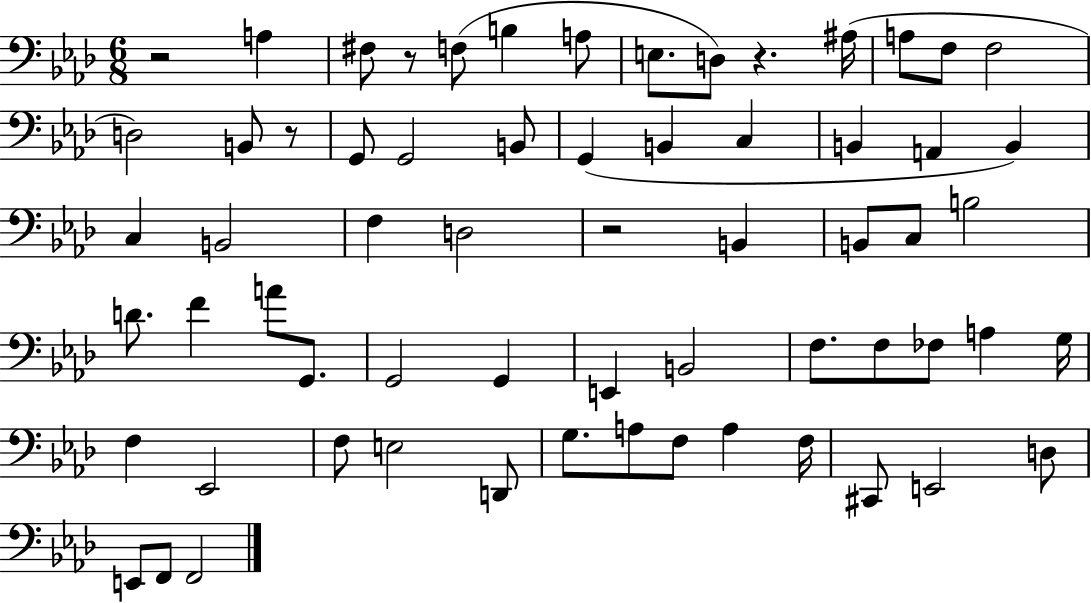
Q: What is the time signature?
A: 6/8